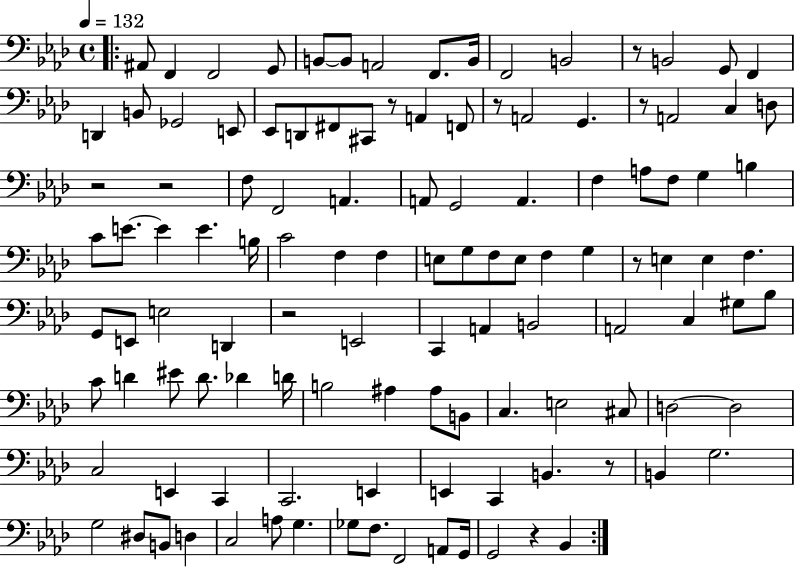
{
  \clef bass
  \time 4/4
  \defaultTimeSignature
  \key aes \major
  \tempo 4 = 132
  \repeat volta 2 { \bar ".|:" ais,8 f,4 f,2 g,8 | b,8~ b,8 a,2 f,8. b,16 | f,2 b,2 | r8 b,2 g,8 f,4 | \break d,4 b,8 ges,2 e,8 | ees,8 d,8 fis,8 cis,8 r8 a,4 f,8 | r8 a,2 g,4. | r8 a,2 c4 d8 | \break r2 r2 | f8 f,2 a,4. | a,8 g,2 a,4. | f4 a8 f8 g4 b4 | \break c'8 e'8.~ e'4 e'4. b16 | c'2 f4 f4 | e8 g8 f8 e8 f4 g4 | r8 e4 e4 f4. | \break g,8 e,8 e2 d,4 | r2 e,2 | c,4 a,4 b,2 | a,2 c4 gis8 bes8 | \break c'8 d'4 eis'8 d'8. des'4 d'16 | b2 ais4 ais8 b,8 | c4. e2 cis8 | d2~ d2 | \break c2 e,4 c,4 | c,2. e,4 | e,4 c,4 b,4. r8 | b,4 g2. | \break g2 dis8 b,8 d4 | c2 a8 g4. | ges8 f8. f,2 a,8 g,16 | g,2 r4 bes,4 | \break }
}